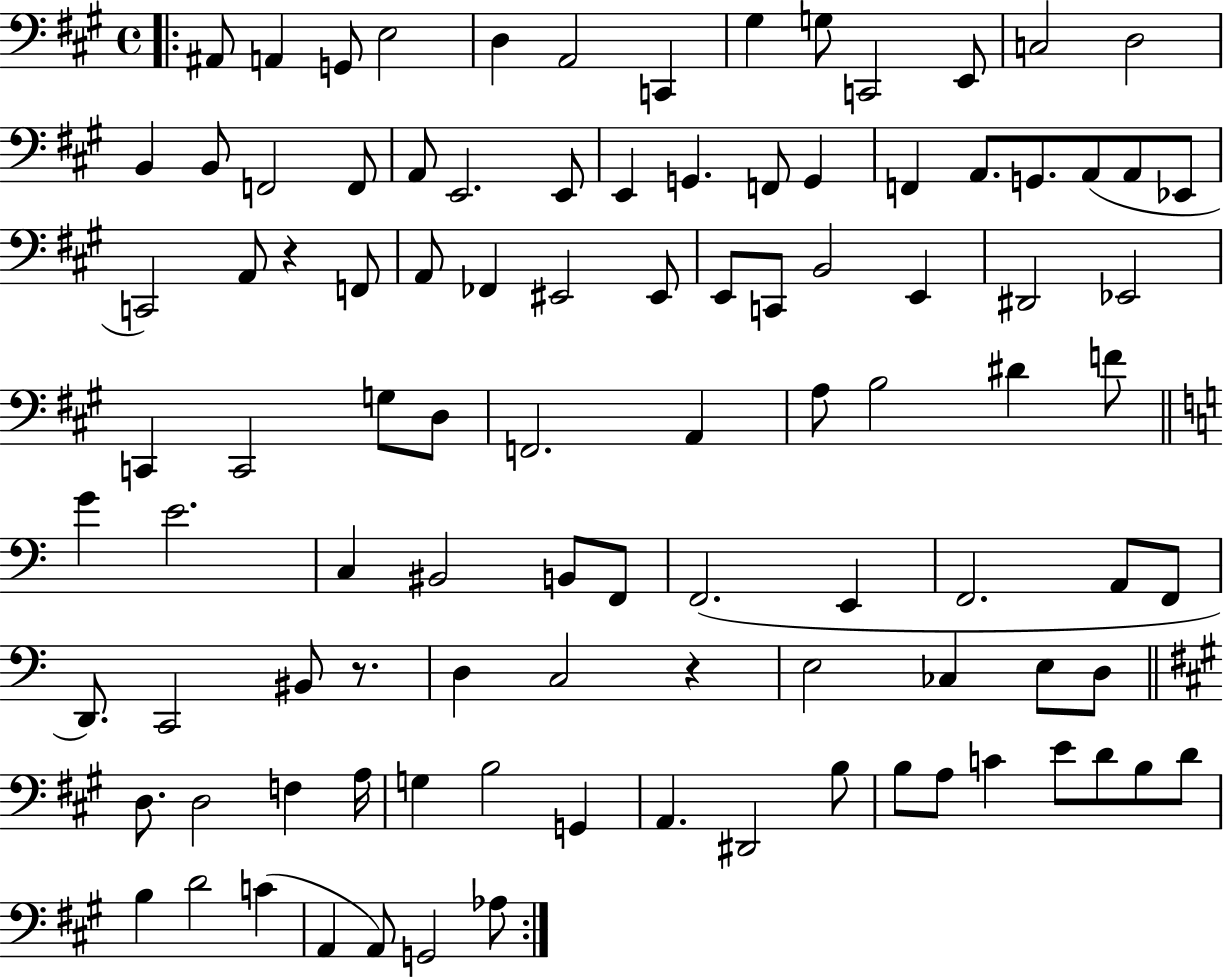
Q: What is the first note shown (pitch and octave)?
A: A#2